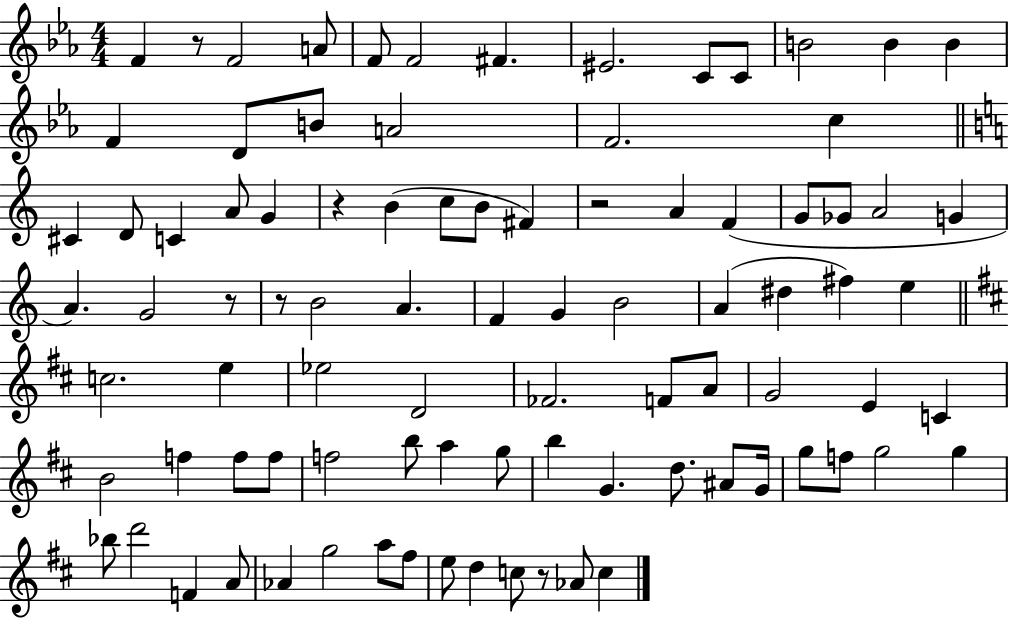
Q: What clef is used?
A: treble